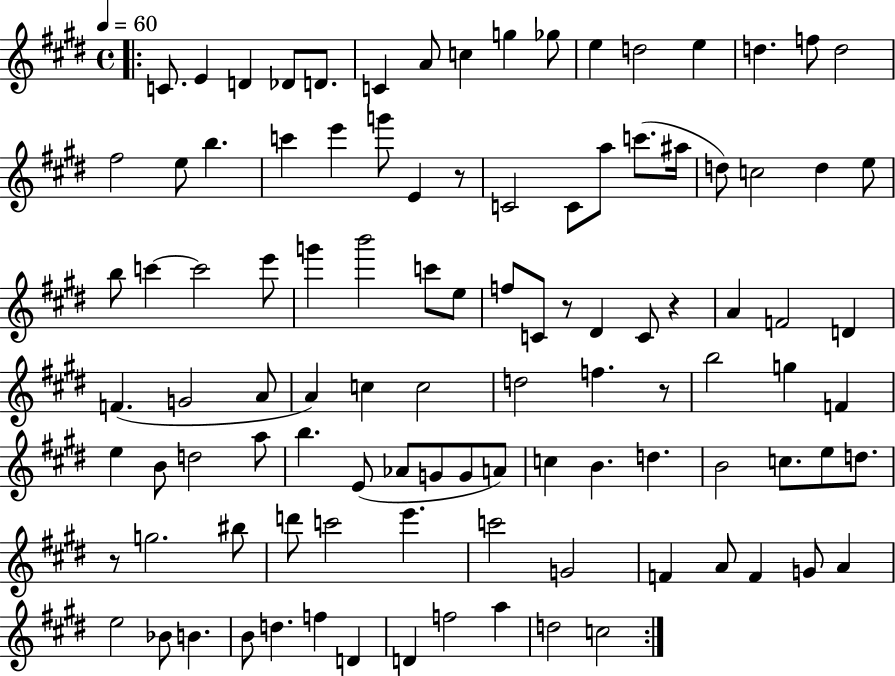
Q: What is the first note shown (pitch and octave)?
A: C4